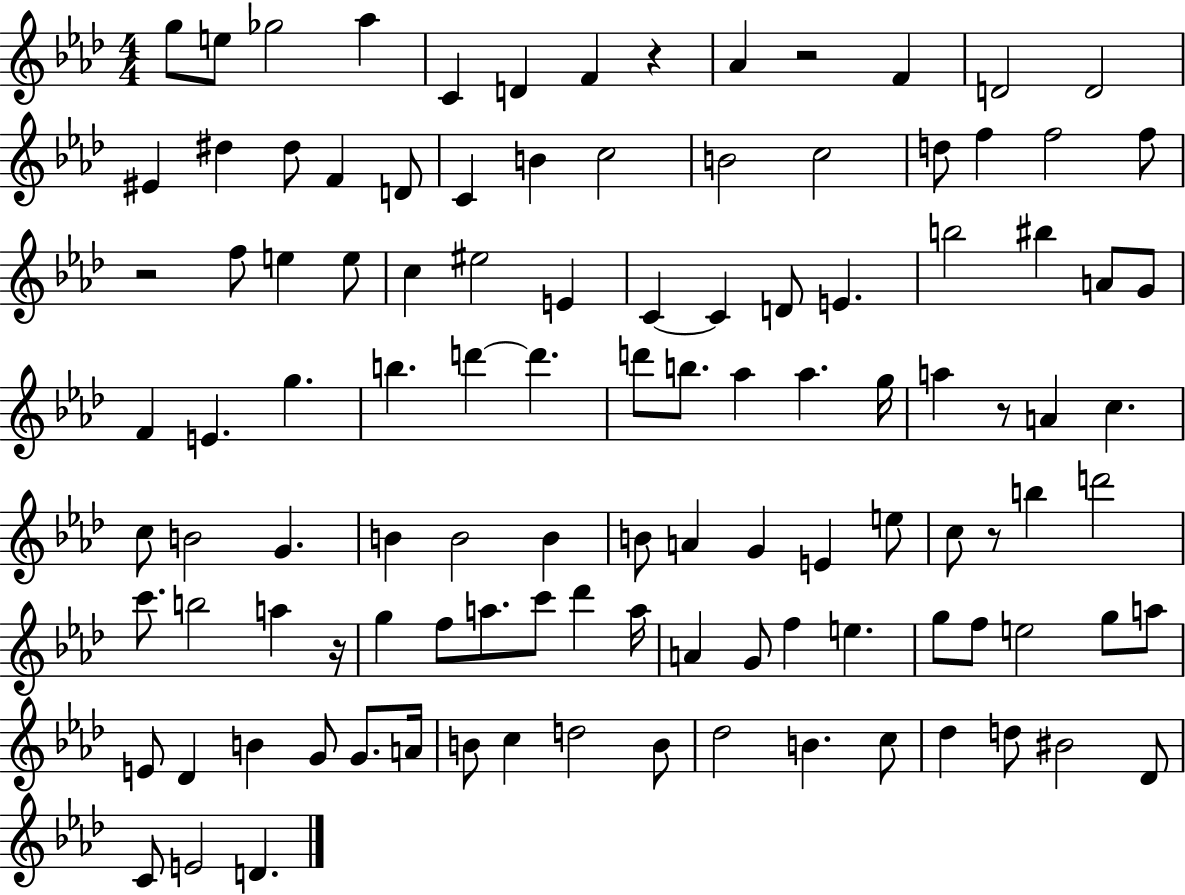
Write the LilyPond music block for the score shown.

{
  \clef treble
  \numericTimeSignature
  \time 4/4
  \key aes \major
  g''8 e''8 ges''2 aes''4 | c'4 d'4 f'4 r4 | aes'4 r2 f'4 | d'2 d'2 | \break eis'4 dis''4 dis''8 f'4 d'8 | c'4 b'4 c''2 | b'2 c''2 | d''8 f''4 f''2 f''8 | \break r2 f''8 e''4 e''8 | c''4 eis''2 e'4 | c'4~ c'4 d'8 e'4. | b''2 bis''4 a'8 g'8 | \break f'4 e'4. g''4. | b''4. d'''4~ d'''4. | d'''8 b''8. aes''4 aes''4. g''16 | a''4 r8 a'4 c''4. | \break c''8 b'2 g'4. | b'4 b'2 b'4 | b'8 a'4 g'4 e'4 e''8 | c''8 r8 b''4 d'''2 | \break c'''8. b''2 a''4 r16 | g''4 f''8 a''8. c'''8 des'''4 a''16 | a'4 g'8 f''4 e''4. | g''8 f''8 e''2 g''8 a''8 | \break e'8 des'4 b'4 g'8 g'8. a'16 | b'8 c''4 d''2 b'8 | des''2 b'4. c''8 | des''4 d''8 bis'2 des'8 | \break c'8 e'2 d'4. | \bar "|."
}